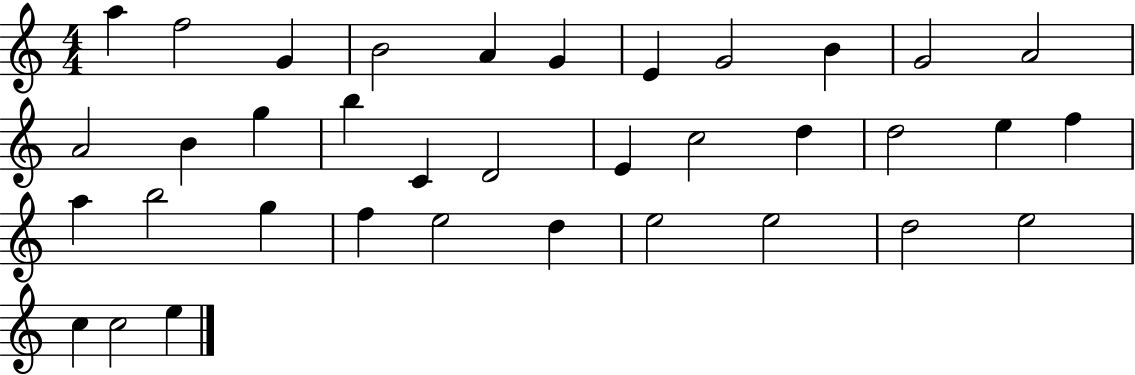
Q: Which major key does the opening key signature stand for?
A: C major